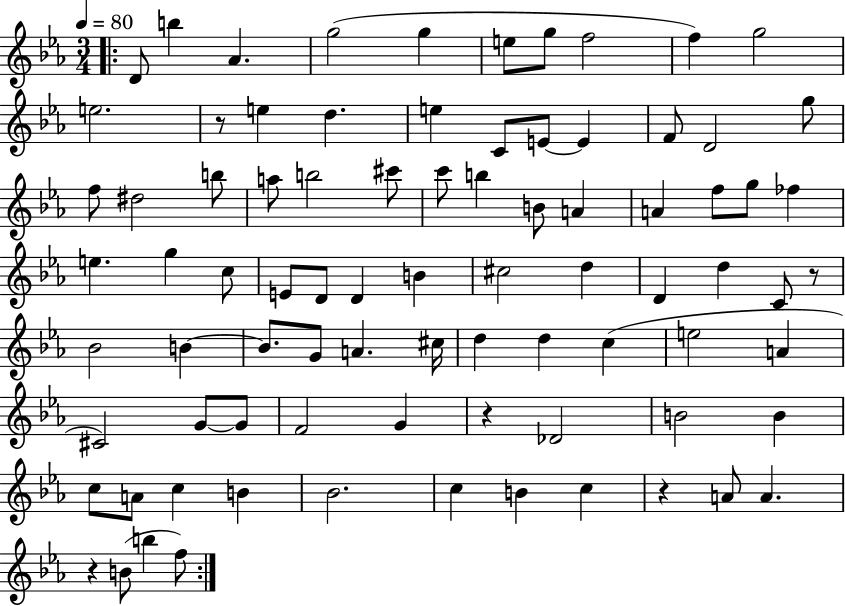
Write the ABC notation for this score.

X:1
T:
M:3/4
L:1/8
Q:1/4=80
K:Eb
|: D =b2 A3 | (g4 g2 | =e g f4 | f2) g4 |
=e6 | z =e2 d3 | =e2 C =E- =E2 | F D4 g |
f ^d4 =b | =a =b4 ^c' | c' =b2 =B =A2 | =A2 f g _f2 |
=e3 g2 c | =E D D2 =B2 | ^c4 d2 | D2 d2 C z |
B4 =B2- | =B3/2 G =A3 ^c/2 | d2 d2 (c2 | =e4 =A2 |
^C4) G- G | F4 G2 | z2 _D4 | =B4 =B2 |
c =A c2 =B2 | B6 | c2 =B2 c2 | z2 =A =A3 |
z2 (=B =b2 f) :|